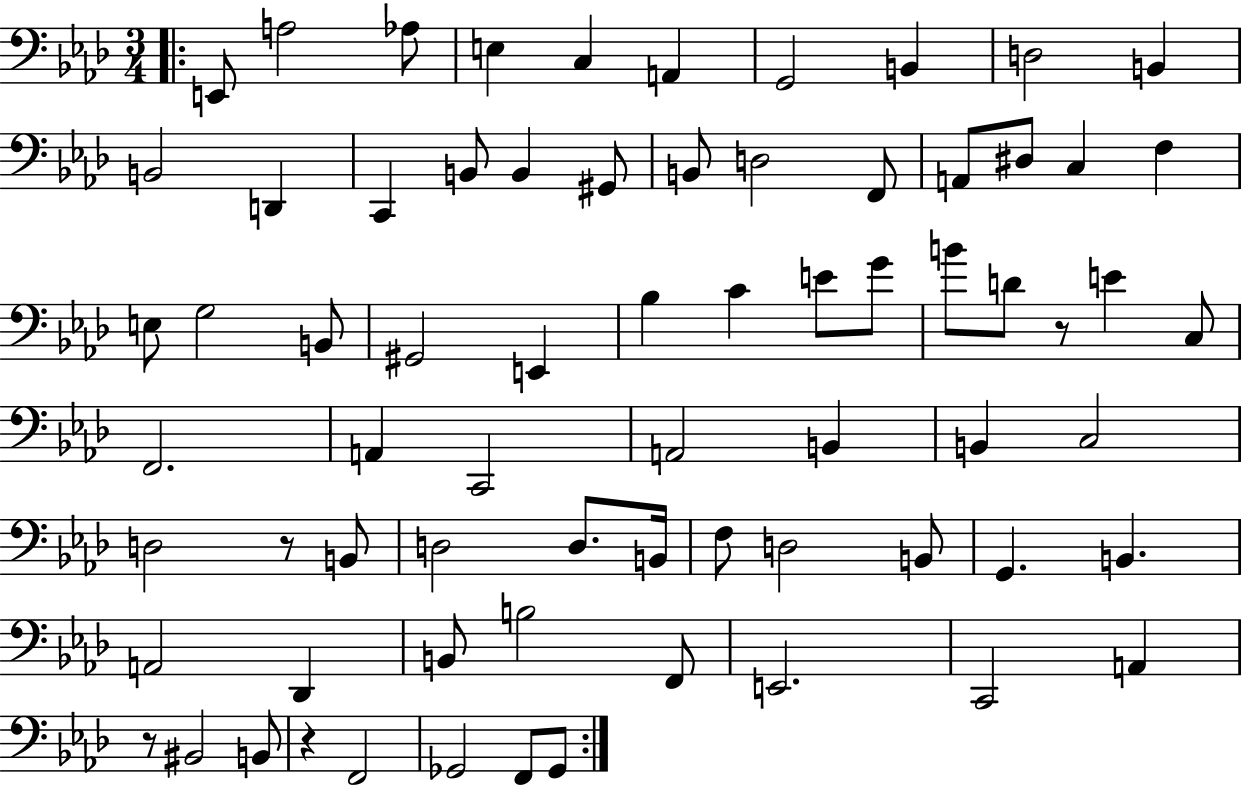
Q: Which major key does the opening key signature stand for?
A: Ab major